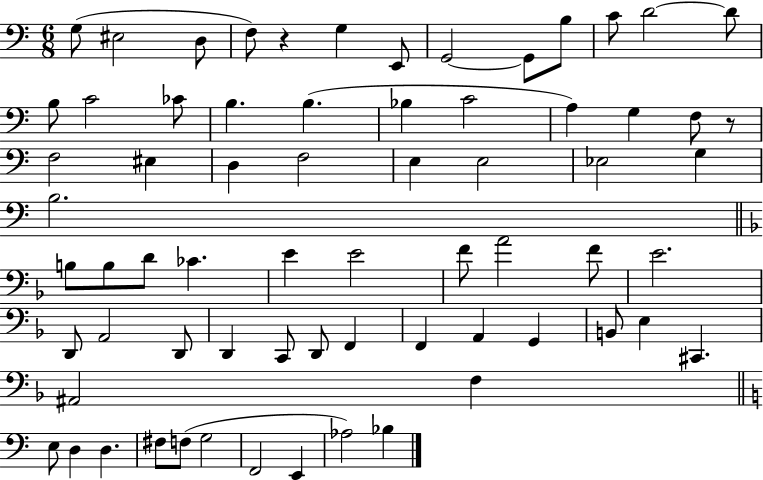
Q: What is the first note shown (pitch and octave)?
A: G3